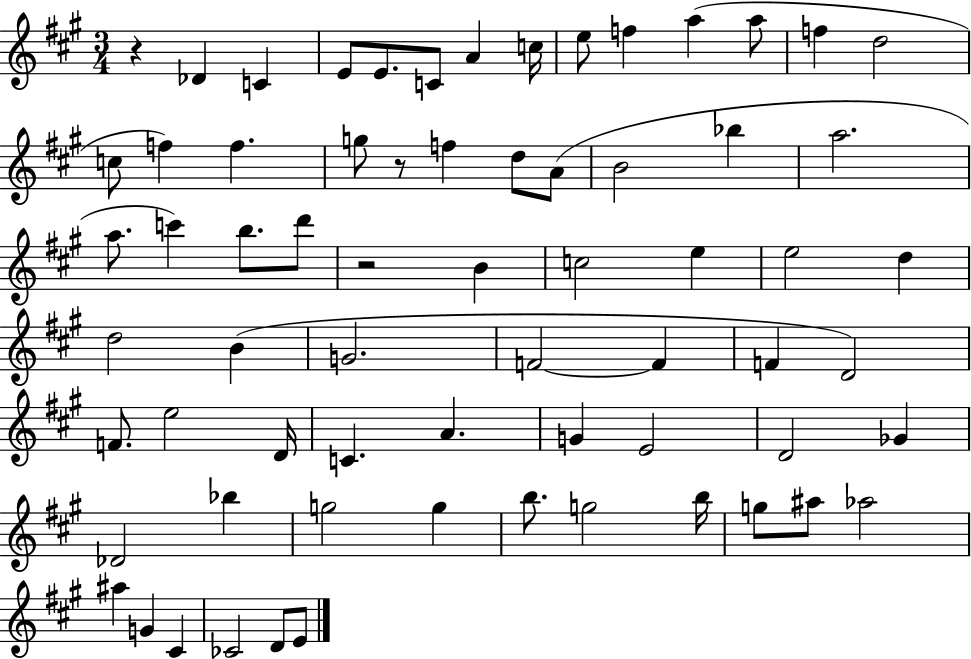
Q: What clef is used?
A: treble